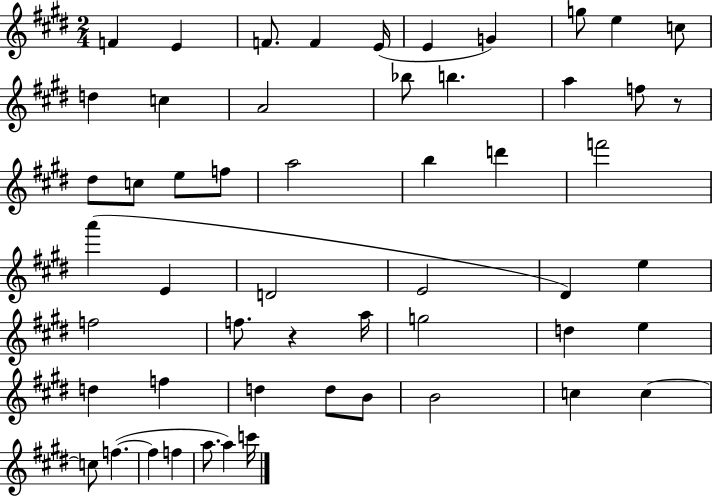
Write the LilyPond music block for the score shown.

{
  \clef treble
  \numericTimeSignature
  \time 2/4
  \key e \major
  f'4 e'4 | f'8. f'4 e'16( | e'4 g'4) | g''8 e''4 c''8 | \break d''4 c''4 | a'2 | bes''8 b''4. | a''4 f''8 r8 | \break dis''8 c''8 e''8 f''8 | a''2 | b''4 d'''4 | f'''2 | \break a'''4( e'4 | d'2 | e'2 | dis'4) e''4 | \break f''2 | f''8. r4 a''16 | g''2 | d''4 e''4 | \break d''4 f''4 | d''4 d''8 b'8 | b'2 | c''4 c''4~ | \break c''8 f''4.~( | f''4 f''4 | a''8. a''4) c'''16 | \bar "|."
}